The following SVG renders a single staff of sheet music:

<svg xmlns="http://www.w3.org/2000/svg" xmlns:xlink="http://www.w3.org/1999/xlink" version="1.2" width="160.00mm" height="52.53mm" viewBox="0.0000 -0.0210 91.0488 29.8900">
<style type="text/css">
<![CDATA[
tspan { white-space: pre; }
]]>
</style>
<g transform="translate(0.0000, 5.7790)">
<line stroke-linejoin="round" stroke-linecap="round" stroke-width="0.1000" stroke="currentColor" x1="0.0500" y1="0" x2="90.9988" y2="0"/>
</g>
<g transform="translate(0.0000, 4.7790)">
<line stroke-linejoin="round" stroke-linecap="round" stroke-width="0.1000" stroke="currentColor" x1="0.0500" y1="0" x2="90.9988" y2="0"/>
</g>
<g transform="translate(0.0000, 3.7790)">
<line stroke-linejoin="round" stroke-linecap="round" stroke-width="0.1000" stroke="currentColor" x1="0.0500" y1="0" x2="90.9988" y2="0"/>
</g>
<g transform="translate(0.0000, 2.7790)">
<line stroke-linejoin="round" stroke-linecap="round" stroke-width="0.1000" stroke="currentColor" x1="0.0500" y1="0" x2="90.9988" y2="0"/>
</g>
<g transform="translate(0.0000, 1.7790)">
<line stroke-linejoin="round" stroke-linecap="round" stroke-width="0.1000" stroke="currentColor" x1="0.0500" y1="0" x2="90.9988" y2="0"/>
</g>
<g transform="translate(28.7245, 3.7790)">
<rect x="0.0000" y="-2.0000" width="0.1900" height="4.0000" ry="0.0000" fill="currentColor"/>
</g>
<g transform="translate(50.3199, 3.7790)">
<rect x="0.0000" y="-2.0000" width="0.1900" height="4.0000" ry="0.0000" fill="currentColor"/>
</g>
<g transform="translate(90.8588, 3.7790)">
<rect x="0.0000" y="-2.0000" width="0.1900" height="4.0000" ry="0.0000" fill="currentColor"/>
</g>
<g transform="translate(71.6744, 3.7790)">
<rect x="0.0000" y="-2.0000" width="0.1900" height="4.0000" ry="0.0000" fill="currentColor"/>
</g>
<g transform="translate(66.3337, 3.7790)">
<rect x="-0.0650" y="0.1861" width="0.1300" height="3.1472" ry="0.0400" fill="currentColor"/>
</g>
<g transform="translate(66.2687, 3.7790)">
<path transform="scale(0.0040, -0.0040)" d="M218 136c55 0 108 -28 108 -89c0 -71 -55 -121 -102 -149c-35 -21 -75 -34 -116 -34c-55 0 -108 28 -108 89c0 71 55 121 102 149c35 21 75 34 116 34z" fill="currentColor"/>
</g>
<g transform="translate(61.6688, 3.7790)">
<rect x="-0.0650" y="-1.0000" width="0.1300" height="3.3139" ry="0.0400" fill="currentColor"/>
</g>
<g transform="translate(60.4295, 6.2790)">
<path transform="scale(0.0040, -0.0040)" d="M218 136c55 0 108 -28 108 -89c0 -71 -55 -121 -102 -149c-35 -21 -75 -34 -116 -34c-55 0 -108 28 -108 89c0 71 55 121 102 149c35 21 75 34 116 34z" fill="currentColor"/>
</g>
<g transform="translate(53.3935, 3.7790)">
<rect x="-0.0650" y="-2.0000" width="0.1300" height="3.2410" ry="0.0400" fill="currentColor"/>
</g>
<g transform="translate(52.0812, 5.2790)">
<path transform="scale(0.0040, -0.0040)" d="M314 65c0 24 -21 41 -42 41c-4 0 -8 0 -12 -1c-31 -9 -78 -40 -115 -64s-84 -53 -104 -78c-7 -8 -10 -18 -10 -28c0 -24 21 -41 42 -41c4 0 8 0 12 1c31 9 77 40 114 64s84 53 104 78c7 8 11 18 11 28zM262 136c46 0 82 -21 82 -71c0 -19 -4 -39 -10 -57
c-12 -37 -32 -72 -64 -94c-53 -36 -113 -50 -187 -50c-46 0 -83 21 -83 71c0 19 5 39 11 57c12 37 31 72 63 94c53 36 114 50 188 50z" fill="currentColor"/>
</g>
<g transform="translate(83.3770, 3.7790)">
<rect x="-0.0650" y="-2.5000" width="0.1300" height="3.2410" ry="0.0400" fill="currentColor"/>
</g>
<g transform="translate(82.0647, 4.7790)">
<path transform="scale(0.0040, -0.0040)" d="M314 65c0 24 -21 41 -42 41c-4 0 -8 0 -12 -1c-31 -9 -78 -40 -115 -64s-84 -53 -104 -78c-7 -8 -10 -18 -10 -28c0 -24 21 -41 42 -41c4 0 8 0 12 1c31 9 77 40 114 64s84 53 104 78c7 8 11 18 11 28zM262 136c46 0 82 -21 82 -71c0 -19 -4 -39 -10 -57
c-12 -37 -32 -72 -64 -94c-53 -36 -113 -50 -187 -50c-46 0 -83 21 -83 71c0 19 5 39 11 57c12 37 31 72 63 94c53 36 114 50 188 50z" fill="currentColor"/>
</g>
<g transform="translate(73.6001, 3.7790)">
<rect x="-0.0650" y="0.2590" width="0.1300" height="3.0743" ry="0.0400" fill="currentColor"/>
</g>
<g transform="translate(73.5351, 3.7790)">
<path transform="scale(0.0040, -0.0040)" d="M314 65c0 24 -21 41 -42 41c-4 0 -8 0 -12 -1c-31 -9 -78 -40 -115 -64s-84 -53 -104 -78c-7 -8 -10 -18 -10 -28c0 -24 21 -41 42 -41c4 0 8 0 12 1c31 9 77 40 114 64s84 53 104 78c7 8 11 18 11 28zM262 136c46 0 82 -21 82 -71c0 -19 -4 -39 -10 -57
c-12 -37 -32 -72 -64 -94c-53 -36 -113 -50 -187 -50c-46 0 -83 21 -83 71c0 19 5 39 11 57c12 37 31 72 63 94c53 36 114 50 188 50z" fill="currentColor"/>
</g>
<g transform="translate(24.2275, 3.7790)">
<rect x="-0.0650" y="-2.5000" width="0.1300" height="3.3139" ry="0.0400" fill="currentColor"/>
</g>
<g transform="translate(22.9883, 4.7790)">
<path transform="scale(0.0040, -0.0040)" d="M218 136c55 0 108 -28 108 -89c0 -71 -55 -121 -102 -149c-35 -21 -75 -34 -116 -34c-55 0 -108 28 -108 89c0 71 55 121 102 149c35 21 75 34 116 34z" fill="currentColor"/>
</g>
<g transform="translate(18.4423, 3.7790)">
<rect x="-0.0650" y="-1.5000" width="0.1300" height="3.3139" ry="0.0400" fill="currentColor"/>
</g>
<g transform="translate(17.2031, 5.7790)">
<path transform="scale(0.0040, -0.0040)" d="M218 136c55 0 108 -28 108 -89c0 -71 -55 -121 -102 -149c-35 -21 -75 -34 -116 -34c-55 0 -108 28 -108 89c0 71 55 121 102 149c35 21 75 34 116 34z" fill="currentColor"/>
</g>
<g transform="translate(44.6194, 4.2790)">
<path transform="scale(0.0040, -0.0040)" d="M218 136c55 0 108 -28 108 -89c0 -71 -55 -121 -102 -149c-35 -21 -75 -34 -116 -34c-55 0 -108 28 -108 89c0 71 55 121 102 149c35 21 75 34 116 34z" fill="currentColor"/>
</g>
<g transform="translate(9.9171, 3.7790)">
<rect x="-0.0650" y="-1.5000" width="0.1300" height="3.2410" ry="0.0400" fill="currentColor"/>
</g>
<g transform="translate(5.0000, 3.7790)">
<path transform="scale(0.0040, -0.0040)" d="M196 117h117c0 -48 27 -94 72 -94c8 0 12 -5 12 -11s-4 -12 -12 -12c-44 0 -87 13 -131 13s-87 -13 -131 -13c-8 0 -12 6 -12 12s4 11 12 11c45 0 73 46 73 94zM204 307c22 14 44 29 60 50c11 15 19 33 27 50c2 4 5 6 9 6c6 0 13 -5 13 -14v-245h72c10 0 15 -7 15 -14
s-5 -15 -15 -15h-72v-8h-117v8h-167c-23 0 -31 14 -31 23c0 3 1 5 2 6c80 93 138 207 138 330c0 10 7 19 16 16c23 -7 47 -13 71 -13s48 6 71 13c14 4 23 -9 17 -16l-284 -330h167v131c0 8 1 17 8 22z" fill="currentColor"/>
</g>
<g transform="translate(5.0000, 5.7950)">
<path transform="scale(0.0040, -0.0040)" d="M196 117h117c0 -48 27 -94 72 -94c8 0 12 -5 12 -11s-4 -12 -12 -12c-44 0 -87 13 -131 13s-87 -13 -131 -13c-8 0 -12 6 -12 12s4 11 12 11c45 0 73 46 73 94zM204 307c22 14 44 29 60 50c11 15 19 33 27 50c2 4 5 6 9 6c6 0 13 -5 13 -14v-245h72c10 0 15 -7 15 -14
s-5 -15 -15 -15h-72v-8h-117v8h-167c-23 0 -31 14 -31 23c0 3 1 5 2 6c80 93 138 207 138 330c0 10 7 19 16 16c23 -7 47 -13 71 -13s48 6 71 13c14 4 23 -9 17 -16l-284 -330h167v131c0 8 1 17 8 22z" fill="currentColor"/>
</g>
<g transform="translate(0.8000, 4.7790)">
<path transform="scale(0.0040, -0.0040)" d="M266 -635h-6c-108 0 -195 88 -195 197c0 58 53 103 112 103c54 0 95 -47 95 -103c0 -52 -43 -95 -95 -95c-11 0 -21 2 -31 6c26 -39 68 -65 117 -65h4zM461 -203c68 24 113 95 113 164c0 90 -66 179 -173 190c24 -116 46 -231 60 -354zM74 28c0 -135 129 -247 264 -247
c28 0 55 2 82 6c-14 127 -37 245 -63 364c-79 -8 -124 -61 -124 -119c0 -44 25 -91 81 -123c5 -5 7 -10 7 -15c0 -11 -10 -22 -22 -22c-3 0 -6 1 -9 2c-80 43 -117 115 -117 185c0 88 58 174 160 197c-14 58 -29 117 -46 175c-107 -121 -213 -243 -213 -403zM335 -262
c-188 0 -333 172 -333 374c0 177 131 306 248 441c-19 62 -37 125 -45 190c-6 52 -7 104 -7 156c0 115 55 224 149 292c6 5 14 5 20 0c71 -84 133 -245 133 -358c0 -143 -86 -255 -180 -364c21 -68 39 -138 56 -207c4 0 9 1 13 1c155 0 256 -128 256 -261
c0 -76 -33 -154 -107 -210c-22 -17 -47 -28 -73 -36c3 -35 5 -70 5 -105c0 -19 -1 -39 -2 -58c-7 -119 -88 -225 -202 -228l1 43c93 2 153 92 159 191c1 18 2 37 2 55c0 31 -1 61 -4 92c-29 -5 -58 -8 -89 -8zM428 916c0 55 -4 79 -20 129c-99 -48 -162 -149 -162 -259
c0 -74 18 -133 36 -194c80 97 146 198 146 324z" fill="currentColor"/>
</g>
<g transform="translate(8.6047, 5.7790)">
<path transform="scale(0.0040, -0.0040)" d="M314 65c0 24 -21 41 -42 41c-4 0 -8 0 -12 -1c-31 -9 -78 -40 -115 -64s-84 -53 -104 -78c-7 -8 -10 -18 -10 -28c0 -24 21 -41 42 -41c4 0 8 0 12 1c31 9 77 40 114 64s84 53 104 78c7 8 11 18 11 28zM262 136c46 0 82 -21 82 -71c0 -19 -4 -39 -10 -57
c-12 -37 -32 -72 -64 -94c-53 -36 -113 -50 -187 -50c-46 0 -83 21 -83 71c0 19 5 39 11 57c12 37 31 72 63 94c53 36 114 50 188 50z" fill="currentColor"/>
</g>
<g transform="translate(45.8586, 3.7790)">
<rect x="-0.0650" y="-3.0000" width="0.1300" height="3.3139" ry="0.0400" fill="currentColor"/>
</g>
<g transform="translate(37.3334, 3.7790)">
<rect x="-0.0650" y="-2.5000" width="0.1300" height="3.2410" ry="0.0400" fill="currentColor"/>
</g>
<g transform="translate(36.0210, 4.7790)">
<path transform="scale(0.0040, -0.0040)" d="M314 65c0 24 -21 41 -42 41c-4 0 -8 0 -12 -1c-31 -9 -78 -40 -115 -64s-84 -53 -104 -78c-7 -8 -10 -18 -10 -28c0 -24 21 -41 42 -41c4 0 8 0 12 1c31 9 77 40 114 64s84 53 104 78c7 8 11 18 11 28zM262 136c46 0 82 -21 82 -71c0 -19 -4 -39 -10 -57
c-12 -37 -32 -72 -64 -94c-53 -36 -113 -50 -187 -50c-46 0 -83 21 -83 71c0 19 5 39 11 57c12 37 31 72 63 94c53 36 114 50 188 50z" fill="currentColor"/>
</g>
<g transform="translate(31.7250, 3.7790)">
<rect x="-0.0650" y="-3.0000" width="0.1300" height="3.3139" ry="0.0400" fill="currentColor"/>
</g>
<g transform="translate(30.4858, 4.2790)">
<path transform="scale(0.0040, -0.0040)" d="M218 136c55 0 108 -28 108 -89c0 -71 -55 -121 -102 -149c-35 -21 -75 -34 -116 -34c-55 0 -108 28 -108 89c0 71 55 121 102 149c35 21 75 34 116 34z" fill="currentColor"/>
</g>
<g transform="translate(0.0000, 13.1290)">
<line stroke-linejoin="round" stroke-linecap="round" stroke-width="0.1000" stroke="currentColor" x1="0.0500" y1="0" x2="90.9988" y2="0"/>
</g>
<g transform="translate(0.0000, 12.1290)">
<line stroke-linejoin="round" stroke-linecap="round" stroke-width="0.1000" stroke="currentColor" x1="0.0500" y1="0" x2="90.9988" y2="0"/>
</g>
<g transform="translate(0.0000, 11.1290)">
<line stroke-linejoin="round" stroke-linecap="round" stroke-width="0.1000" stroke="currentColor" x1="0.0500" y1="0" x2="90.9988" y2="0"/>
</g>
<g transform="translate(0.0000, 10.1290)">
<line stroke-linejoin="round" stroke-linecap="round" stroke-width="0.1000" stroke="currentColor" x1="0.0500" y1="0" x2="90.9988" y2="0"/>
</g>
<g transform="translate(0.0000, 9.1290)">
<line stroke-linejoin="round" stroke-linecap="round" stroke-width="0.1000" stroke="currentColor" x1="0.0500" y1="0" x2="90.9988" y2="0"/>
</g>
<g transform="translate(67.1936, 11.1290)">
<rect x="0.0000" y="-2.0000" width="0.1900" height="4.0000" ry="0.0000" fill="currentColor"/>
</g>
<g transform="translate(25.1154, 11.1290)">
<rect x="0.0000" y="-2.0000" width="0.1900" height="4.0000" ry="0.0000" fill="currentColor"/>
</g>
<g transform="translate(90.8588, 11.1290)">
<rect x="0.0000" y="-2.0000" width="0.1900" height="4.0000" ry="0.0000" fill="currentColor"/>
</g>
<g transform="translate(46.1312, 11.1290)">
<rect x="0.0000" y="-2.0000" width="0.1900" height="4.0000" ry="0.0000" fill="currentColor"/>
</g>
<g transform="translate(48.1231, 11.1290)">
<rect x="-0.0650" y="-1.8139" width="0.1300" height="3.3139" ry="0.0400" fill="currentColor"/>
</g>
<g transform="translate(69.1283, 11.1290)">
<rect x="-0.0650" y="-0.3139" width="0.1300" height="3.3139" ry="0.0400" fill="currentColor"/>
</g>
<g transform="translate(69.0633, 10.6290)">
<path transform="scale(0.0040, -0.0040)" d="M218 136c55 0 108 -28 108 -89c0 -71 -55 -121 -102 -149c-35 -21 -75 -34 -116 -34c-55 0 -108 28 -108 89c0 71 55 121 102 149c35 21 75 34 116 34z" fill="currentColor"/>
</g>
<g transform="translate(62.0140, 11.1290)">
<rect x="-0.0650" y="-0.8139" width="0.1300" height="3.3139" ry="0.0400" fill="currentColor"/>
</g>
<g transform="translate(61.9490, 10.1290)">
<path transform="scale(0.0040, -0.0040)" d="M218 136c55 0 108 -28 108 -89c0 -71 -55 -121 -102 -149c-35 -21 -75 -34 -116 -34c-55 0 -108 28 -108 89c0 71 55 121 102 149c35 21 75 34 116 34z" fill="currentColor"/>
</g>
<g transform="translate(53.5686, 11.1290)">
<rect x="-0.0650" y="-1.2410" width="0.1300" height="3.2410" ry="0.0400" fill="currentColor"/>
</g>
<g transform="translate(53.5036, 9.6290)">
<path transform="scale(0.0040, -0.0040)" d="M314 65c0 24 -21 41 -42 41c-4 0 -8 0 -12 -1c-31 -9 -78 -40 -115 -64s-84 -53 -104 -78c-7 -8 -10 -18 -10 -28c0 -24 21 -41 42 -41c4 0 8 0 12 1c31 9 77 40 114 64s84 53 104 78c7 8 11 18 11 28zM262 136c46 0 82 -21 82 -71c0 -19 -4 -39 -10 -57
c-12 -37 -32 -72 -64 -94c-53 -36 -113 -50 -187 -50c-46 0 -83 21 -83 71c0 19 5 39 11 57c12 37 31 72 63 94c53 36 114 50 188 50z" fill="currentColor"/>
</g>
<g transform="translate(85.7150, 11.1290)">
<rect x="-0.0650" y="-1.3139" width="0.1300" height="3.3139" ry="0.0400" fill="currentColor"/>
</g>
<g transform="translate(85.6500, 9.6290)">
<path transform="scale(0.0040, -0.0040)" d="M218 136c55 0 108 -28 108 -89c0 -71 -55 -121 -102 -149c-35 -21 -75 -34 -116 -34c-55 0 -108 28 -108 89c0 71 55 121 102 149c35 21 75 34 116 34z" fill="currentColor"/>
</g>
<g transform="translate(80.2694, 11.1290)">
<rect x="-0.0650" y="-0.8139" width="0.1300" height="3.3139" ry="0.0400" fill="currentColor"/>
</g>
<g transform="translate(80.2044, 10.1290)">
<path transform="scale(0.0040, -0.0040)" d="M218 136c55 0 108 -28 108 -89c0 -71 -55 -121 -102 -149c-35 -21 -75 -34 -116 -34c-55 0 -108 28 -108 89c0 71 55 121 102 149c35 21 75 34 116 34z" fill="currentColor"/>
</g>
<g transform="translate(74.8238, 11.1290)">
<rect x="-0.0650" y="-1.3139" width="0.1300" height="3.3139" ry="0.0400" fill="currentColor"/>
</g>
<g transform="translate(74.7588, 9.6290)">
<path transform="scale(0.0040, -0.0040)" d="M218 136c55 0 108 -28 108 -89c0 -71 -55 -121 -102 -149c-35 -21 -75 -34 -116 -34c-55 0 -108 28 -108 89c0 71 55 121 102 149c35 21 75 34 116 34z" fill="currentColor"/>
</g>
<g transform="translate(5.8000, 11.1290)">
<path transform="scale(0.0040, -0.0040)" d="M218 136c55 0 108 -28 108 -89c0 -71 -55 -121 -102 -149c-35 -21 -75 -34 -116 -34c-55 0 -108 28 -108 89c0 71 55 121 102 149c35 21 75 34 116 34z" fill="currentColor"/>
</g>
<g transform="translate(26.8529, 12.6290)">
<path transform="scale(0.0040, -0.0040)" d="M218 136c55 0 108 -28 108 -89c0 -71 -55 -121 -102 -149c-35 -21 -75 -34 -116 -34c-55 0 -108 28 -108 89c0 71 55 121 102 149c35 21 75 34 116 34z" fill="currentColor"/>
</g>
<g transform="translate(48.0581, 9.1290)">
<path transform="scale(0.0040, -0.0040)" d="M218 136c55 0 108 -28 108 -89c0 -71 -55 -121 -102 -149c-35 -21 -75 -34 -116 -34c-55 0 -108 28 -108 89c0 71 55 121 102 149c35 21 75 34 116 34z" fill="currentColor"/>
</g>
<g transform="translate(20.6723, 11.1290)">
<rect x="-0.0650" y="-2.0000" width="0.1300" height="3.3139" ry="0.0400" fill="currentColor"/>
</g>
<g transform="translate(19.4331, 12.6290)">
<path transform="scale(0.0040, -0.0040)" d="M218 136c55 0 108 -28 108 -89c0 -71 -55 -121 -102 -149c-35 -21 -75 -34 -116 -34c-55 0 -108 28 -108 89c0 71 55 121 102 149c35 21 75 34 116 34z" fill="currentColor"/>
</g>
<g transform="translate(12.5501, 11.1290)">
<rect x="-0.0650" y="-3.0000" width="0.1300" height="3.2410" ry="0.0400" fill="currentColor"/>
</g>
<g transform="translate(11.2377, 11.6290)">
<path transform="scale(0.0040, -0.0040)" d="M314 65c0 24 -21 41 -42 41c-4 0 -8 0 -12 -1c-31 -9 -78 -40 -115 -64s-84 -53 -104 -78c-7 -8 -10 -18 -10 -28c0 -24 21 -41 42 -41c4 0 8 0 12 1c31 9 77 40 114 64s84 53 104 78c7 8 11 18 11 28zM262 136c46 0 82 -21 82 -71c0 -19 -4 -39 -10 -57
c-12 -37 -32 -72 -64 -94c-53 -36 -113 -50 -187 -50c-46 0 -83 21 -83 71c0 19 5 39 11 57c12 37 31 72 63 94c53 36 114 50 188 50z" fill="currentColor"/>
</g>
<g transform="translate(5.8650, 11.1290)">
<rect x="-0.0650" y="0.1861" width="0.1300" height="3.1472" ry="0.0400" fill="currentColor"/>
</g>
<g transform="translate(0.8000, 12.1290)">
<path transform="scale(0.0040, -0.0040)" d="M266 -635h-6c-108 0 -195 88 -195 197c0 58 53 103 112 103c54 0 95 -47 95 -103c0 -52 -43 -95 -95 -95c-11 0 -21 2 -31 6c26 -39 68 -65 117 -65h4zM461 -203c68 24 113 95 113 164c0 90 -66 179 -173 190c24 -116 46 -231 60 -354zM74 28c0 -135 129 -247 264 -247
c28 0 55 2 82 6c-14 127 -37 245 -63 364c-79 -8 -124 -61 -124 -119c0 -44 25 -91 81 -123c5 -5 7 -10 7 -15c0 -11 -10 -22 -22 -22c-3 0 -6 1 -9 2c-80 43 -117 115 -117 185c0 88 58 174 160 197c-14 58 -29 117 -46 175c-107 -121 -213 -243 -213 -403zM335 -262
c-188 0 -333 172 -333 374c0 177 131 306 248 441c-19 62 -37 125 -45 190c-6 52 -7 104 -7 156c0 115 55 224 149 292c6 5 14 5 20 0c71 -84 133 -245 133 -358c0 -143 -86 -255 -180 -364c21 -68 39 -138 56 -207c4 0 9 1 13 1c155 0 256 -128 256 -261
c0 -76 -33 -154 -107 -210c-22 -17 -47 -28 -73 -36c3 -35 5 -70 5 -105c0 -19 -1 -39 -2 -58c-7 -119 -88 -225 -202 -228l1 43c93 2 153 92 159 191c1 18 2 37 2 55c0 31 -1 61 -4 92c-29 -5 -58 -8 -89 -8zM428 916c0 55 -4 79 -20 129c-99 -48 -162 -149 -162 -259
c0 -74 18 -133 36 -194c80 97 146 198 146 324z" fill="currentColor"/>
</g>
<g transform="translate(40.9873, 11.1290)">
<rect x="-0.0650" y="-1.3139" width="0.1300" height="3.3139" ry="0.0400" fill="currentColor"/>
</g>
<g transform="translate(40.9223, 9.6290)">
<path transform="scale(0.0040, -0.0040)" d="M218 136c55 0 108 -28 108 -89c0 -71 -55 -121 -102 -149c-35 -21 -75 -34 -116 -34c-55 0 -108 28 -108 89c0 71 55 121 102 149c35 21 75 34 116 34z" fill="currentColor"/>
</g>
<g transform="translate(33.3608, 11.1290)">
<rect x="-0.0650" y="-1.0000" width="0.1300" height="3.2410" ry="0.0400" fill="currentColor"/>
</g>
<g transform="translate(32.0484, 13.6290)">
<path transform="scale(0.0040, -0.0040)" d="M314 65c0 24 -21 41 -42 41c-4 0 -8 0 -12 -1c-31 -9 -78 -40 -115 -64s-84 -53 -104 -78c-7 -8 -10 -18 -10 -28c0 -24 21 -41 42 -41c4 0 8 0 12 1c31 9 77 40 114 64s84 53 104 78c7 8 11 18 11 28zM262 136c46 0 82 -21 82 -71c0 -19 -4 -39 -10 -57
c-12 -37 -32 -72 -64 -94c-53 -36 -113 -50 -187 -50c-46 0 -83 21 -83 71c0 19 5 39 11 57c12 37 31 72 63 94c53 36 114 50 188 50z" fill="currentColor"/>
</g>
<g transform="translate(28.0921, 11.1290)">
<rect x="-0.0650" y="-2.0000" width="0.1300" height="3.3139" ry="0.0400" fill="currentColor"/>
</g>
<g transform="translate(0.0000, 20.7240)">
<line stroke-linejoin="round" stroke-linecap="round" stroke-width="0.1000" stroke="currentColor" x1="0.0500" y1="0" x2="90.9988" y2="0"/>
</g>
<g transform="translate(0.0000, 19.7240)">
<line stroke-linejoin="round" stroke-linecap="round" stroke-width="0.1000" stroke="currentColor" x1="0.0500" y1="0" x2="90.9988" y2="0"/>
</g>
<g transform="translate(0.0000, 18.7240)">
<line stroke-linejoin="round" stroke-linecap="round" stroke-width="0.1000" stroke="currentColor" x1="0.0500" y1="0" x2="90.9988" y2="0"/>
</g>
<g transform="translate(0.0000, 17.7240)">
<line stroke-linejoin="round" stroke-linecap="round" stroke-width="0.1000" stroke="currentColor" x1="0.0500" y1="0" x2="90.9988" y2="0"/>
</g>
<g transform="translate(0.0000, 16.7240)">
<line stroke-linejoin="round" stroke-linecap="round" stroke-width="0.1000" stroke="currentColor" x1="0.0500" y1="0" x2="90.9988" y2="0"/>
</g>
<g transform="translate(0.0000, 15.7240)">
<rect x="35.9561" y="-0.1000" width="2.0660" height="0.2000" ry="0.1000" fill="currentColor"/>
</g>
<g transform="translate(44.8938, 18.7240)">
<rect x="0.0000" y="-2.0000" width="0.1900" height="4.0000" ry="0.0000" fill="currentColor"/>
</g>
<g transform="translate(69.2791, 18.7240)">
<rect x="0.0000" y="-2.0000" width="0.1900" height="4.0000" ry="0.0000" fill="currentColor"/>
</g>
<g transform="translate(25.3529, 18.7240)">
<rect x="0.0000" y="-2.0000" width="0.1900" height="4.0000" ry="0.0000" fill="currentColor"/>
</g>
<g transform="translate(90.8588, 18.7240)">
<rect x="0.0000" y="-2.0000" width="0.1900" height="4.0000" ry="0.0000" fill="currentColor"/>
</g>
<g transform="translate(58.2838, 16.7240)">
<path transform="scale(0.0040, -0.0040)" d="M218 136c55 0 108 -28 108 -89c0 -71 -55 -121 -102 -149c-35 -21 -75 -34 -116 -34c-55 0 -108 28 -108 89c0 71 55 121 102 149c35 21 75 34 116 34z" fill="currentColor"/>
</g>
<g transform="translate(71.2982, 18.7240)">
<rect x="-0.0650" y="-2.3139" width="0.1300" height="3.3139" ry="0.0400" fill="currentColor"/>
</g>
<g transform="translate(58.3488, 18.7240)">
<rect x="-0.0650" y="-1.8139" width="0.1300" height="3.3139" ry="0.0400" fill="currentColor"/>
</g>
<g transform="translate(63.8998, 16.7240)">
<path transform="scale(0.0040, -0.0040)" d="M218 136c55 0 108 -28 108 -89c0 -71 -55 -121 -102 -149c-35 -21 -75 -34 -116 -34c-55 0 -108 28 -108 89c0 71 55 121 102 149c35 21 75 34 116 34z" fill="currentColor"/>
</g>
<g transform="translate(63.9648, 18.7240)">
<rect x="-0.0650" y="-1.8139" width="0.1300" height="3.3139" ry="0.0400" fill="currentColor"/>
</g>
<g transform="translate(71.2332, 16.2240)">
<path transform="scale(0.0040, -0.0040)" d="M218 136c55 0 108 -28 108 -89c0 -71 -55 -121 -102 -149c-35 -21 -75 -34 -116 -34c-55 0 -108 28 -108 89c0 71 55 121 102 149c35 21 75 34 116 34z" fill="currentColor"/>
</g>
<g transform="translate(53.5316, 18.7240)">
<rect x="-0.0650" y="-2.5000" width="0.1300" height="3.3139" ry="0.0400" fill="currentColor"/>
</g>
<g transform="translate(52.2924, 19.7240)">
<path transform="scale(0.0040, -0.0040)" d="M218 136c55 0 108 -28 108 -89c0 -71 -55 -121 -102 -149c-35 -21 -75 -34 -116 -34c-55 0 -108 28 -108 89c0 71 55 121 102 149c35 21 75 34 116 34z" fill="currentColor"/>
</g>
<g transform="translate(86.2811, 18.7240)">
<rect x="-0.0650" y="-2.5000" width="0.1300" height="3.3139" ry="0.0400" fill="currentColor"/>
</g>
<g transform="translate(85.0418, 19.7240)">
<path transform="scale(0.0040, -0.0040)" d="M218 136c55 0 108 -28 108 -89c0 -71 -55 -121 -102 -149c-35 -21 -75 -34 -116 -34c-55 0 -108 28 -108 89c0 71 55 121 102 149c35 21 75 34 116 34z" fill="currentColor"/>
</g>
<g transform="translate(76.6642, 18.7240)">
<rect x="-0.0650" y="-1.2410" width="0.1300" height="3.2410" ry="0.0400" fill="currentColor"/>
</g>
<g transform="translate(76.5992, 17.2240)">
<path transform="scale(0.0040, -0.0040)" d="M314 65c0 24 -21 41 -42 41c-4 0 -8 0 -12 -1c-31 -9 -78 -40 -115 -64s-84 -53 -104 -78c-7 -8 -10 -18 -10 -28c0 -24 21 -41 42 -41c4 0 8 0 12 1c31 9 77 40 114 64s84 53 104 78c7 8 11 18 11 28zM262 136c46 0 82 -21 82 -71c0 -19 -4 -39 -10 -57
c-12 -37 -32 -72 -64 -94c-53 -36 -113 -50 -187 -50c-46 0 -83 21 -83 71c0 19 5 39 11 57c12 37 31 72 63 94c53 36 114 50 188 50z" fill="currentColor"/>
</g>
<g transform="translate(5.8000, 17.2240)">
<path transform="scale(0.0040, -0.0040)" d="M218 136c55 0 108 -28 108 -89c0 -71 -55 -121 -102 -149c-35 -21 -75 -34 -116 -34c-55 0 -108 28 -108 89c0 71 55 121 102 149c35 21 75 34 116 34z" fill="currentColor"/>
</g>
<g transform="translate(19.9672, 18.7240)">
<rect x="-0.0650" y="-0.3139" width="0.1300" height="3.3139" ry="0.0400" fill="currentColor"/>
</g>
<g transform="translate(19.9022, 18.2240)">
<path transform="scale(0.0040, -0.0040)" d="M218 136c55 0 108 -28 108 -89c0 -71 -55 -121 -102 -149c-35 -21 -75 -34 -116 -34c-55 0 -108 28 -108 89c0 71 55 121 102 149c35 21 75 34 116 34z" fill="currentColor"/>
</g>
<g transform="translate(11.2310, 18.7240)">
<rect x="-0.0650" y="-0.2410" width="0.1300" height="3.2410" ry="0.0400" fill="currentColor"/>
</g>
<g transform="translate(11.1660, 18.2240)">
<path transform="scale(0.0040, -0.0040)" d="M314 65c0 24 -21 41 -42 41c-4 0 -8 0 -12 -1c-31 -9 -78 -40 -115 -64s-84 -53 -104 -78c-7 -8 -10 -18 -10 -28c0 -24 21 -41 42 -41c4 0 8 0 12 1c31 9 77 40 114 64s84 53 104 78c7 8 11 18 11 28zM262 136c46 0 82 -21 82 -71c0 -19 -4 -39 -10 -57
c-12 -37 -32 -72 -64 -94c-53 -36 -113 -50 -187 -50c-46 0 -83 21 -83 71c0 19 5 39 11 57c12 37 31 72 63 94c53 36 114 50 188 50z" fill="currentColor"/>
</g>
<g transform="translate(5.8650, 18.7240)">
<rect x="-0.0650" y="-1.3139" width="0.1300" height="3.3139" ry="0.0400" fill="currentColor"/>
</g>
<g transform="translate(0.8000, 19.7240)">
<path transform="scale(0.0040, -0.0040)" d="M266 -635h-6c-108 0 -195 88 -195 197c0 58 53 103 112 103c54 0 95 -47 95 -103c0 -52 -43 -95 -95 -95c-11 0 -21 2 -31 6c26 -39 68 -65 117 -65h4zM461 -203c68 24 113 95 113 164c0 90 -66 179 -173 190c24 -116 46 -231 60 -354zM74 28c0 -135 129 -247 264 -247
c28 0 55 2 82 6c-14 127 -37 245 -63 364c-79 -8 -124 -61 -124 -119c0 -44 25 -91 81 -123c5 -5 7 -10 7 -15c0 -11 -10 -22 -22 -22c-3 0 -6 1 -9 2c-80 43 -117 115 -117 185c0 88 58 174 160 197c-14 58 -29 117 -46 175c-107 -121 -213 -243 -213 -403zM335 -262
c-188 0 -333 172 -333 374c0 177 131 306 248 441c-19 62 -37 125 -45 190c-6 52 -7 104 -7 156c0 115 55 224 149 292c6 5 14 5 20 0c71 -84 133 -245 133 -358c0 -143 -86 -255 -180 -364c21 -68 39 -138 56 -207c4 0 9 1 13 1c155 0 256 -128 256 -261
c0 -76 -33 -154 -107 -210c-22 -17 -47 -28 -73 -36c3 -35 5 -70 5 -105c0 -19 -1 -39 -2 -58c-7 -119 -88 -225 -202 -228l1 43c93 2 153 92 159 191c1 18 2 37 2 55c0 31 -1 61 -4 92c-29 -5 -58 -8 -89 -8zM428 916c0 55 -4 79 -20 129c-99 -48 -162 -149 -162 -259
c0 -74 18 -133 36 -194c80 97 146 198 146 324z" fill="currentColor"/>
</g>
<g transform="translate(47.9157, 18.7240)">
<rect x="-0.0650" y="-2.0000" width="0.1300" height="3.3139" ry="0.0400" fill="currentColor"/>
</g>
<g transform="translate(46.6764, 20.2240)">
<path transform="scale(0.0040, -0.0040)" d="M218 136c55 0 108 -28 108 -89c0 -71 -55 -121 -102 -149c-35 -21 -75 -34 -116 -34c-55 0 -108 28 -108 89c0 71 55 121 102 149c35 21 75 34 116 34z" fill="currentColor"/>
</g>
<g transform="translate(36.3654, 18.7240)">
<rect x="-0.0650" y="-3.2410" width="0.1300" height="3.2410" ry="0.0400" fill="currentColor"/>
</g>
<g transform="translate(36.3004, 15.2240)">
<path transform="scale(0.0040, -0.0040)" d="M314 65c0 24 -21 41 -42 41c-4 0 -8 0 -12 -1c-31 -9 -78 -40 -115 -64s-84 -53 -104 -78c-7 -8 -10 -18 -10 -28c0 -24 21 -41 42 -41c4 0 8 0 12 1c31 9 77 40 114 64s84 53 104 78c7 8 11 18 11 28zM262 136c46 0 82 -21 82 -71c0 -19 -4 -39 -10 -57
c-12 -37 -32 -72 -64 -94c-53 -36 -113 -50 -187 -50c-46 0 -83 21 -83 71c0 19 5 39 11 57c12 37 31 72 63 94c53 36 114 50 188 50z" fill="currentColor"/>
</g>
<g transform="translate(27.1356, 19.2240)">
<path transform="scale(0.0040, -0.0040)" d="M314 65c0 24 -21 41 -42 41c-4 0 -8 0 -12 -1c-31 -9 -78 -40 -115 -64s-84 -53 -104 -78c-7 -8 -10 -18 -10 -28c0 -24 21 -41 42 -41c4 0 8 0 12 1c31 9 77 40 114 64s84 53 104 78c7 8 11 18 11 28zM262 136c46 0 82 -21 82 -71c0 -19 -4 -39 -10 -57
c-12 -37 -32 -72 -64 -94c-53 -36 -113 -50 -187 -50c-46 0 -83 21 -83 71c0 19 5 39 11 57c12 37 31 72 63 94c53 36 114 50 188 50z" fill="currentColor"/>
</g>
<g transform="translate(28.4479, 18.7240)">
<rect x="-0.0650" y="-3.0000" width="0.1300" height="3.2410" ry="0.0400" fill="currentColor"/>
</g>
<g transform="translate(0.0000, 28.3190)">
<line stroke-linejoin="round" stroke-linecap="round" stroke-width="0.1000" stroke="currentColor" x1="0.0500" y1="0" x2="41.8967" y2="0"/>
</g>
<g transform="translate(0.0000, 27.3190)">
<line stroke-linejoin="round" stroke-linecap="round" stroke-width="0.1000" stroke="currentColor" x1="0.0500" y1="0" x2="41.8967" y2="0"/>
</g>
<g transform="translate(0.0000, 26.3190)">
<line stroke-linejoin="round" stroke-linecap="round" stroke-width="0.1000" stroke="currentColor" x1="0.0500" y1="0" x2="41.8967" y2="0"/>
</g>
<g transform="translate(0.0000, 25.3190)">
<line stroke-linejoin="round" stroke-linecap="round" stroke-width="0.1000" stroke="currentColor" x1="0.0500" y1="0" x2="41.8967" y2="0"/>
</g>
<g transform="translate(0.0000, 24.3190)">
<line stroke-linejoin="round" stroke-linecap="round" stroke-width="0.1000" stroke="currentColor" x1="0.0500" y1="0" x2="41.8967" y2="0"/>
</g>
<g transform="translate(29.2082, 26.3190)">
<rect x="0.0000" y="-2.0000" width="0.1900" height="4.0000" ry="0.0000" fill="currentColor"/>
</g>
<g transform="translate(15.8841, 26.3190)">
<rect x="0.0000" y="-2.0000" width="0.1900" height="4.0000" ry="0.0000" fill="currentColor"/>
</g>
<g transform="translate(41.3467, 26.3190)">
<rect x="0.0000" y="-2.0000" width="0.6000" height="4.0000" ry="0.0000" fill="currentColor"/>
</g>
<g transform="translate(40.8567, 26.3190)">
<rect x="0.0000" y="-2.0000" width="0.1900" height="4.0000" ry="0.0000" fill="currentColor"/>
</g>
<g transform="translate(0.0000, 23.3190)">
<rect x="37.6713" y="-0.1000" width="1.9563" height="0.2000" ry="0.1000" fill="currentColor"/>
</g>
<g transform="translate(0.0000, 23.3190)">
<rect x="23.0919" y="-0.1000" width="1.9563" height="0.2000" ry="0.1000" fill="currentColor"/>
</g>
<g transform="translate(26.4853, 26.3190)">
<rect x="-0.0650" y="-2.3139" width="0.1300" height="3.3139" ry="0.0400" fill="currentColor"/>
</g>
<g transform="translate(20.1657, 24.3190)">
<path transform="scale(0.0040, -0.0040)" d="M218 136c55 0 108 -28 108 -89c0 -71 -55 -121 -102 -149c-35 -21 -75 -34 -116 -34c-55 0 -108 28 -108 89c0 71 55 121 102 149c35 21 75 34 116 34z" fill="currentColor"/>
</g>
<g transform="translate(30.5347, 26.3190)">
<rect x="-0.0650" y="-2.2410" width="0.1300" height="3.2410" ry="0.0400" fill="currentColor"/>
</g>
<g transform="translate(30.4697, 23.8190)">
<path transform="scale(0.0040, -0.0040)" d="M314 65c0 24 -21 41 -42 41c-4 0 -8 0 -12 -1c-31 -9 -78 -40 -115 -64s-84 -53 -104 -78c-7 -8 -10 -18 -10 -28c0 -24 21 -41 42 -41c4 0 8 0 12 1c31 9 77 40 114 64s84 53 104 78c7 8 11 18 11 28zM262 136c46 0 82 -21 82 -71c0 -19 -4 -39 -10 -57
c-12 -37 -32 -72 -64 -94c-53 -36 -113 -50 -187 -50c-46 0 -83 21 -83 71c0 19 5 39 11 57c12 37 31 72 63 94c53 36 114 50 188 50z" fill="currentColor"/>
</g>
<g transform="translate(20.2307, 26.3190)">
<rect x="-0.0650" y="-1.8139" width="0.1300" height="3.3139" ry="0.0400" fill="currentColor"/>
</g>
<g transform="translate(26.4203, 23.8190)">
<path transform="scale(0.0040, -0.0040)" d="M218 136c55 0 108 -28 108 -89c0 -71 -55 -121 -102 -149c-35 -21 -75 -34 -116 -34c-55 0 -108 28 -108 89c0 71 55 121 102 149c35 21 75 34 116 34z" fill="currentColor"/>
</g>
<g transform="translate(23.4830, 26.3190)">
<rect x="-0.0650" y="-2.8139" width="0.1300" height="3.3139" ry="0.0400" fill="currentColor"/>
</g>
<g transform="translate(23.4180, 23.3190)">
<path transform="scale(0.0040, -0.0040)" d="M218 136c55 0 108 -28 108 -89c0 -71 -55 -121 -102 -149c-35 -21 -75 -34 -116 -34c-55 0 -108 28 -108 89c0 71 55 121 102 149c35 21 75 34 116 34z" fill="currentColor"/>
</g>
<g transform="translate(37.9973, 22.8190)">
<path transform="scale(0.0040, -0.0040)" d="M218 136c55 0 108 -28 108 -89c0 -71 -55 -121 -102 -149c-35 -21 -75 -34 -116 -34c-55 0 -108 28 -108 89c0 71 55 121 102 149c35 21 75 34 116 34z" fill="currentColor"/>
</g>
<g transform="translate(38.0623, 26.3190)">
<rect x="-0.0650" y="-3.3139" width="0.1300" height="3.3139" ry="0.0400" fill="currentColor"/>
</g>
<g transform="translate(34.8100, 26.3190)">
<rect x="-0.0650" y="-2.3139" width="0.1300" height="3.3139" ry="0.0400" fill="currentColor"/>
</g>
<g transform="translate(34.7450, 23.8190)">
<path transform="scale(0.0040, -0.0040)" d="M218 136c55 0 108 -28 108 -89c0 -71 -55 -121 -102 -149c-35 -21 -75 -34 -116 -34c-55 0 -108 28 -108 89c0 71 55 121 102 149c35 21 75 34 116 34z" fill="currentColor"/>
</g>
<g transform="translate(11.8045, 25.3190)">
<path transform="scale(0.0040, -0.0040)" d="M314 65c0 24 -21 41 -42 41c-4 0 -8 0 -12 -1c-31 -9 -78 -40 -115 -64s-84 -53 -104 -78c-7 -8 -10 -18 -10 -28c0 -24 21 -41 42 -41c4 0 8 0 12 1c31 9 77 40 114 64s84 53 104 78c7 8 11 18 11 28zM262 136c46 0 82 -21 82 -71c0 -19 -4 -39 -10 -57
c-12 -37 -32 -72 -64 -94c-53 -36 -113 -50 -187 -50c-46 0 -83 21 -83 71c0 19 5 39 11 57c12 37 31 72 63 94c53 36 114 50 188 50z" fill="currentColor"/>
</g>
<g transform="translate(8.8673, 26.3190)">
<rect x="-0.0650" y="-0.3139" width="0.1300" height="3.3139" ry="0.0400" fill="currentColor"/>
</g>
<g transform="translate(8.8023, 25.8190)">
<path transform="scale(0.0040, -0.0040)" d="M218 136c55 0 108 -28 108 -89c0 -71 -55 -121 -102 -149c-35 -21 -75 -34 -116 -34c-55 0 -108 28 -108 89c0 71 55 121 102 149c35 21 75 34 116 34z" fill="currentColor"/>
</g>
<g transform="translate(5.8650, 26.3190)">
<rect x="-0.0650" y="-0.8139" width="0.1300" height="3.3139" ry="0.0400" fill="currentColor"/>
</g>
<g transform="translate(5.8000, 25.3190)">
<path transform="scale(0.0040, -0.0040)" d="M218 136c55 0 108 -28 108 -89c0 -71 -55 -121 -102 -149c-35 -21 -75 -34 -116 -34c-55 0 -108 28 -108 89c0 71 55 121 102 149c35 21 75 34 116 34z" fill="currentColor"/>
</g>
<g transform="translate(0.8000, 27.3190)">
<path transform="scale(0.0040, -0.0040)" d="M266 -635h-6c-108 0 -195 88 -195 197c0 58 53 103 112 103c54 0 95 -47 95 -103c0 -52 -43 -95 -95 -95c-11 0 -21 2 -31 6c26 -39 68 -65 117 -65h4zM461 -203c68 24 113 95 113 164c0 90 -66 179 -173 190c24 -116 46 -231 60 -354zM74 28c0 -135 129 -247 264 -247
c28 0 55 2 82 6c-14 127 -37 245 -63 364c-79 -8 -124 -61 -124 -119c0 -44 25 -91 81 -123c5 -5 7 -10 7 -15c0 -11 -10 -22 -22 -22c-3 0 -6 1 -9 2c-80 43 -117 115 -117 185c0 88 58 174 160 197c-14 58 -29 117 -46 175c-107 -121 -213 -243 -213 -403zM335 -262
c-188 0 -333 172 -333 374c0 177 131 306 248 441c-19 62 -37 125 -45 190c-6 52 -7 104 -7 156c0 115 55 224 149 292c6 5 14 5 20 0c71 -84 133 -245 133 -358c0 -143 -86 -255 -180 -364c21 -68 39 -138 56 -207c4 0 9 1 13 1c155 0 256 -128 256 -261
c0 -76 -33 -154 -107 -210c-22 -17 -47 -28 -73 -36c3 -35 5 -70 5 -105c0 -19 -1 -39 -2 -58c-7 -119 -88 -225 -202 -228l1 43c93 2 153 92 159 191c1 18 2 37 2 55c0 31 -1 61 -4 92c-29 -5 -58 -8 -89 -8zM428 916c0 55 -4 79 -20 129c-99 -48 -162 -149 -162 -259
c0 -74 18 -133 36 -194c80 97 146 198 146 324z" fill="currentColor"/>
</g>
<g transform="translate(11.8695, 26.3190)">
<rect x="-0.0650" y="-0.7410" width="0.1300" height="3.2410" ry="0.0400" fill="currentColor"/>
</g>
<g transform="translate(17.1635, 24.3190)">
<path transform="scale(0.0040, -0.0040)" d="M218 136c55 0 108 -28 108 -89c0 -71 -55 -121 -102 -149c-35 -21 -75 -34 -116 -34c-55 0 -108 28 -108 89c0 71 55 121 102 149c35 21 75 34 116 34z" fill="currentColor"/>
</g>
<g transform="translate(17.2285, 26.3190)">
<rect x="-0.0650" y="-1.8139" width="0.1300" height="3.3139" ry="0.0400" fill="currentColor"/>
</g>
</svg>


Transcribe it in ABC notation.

X:1
T:
M:4/4
L:1/8
K:C
E4 E2 G2 | A2 G4 A2 | F4 D2 B2 | B4 G4 |
B2 A4 F2 | F2 D4 e2 | f2 e4 d2 | c2 e2 d2 e2 |
e2 c4 c2 | A4 b4 | F2 G2 f2 f2 | g2 e4 G2 |
d2 c2 d4 | f2 f2 a2 g2 | g4 g2 b2 |]